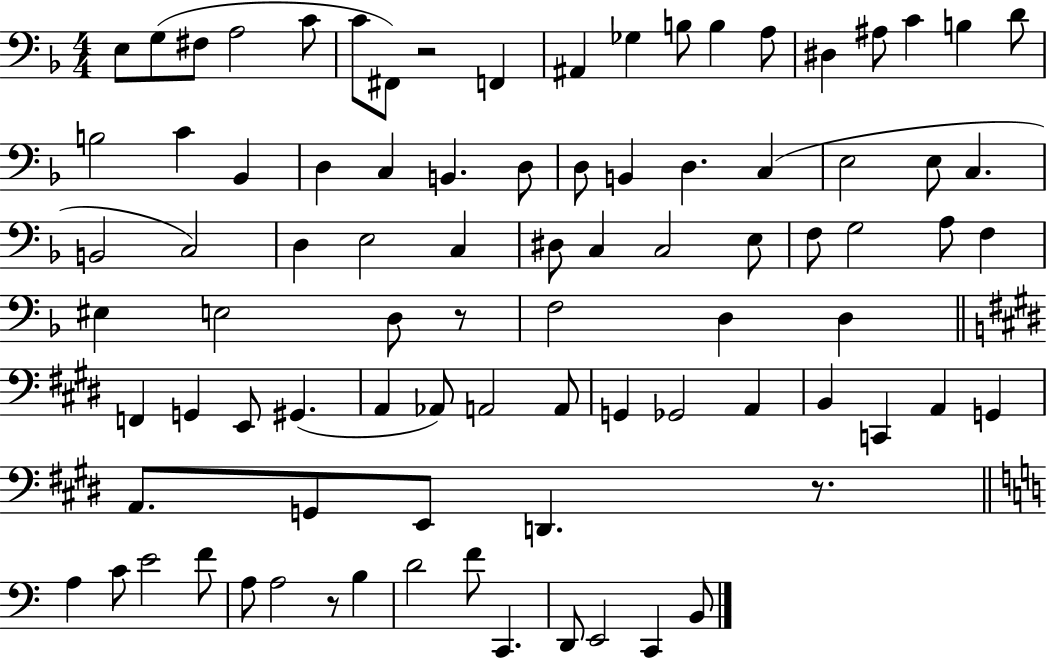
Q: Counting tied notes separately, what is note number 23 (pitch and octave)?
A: C3